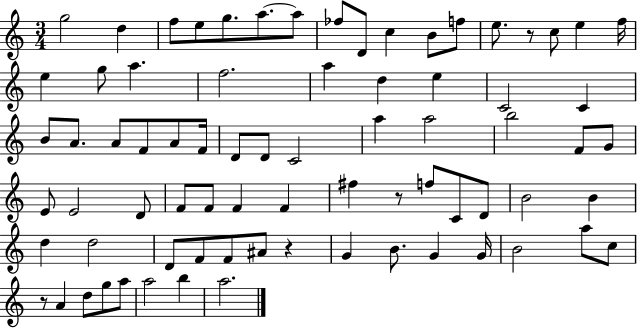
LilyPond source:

{
  \clef treble
  \numericTimeSignature
  \time 3/4
  \key c \major
  g''2 d''4 | f''8 e''8 g''8. a''8.~ a''8 | fes''8 d'8 c''4 b'8 f''8 | e''8. r8 c''8 e''4 f''16 | \break e''4 g''8 a''4. | f''2. | a''4 d''4 e''4 | c'2 c'4 | \break b'8 a'8. a'8 f'8 a'8 f'16 | d'8 d'8 c'2 | a''4 a''2 | b''2 f'8 g'8 | \break e'8 e'2 d'8 | f'8 f'8 f'4 f'4 | fis''4 r8 f''8 c'8 d'8 | b'2 b'4 | \break d''4 d''2 | d'8 f'8 f'8 ais'8 r4 | g'4 b'8. g'4 g'16 | b'2 a''8 c''8 | \break r8 a'4 d''8 g''8 a''8 | a''2 b''4 | a''2. | \bar "|."
}